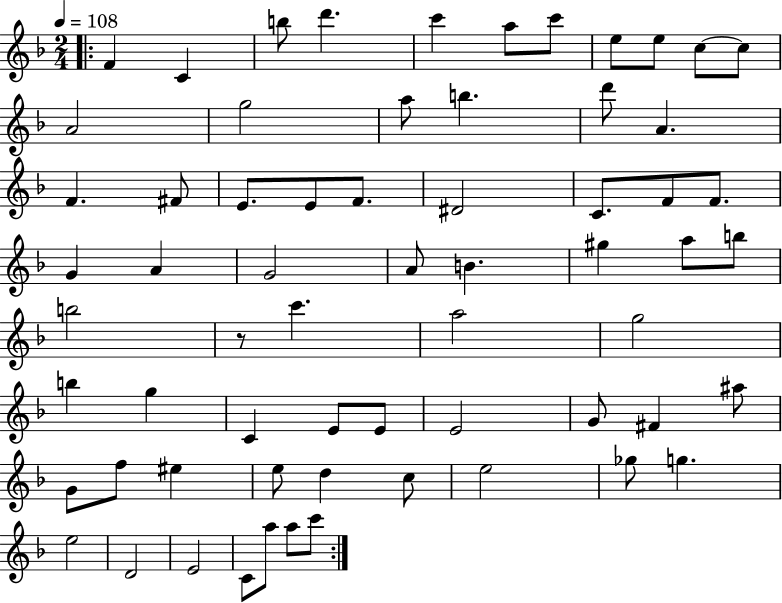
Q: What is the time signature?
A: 2/4